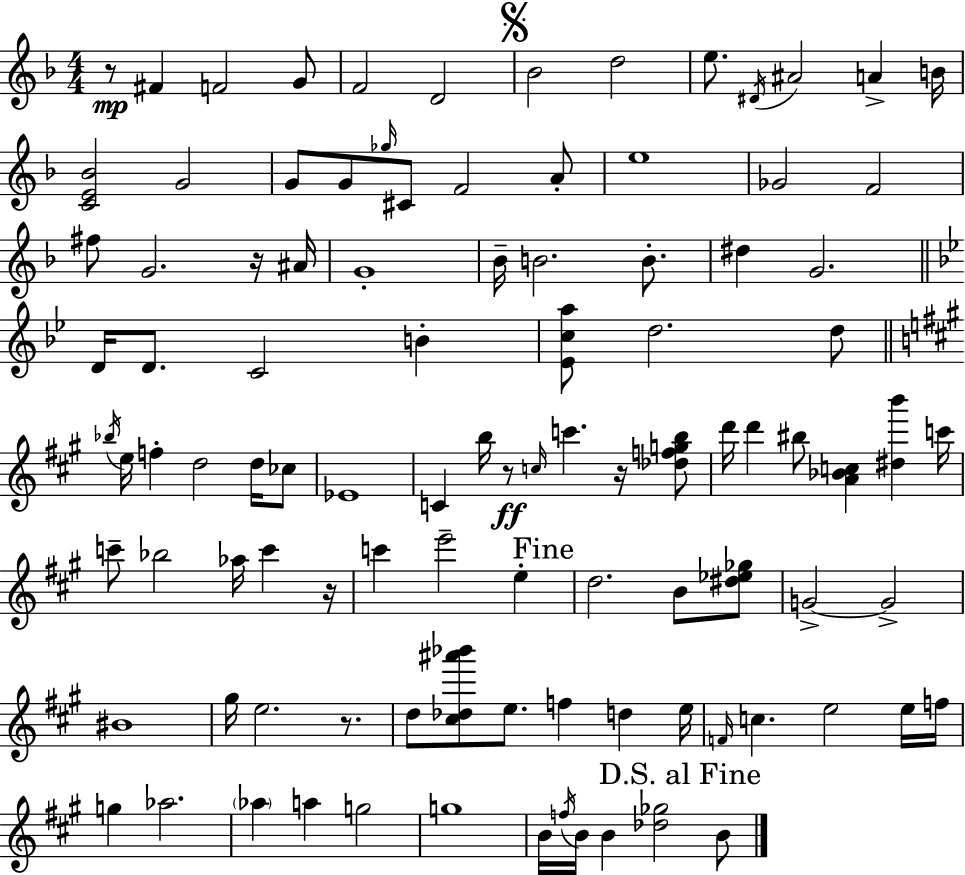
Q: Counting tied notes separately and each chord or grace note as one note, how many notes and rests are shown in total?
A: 101